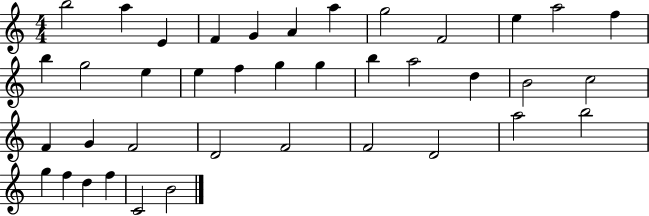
B5/h A5/q E4/q F4/q G4/q A4/q A5/q G5/h F4/h E5/q A5/h F5/q B5/q G5/h E5/q E5/q F5/q G5/q G5/q B5/q A5/h D5/q B4/h C5/h F4/q G4/q F4/h D4/h F4/h F4/h D4/h A5/h B5/h G5/q F5/q D5/q F5/q C4/h B4/h